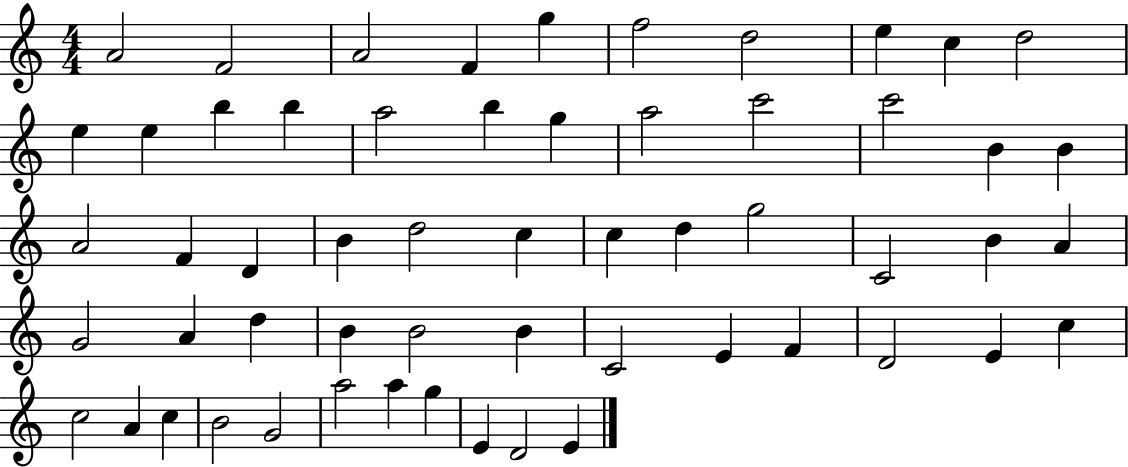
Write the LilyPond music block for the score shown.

{
  \clef treble
  \numericTimeSignature
  \time 4/4
  \key c \major
  a'2 f'2 | a'2 f'4 g''4 | f''2 d''2 | e''4 c''4 d''2 | \break e''4 e''4 b''4 b''4 | a''2 b''4 g''4 | a''2 c'''2 | c'''2 b'4 b'4 | \break a'2 f'4 d'4 | b'4 d''2 c''4 | c''4 d''4 g''2 | c'2 b'4 a'4 | \break g'2 a'4 d''4 | b'4 b'2 b'4 | c'2 e'4 f'4 | d'2 e'4 c''4 | \break c''2 a'4 c''4 | b'2 g'2 | a''2 a''4 g''4 | e'4 d'2 e'4 | \break \bar "|."
}